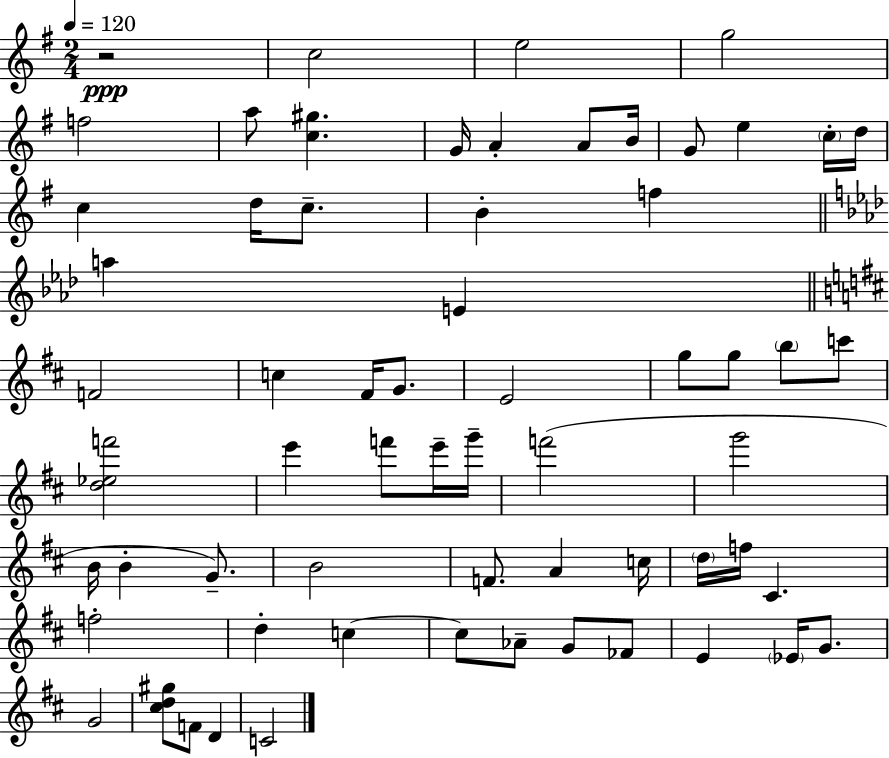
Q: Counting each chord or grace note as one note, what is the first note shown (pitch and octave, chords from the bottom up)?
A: C5